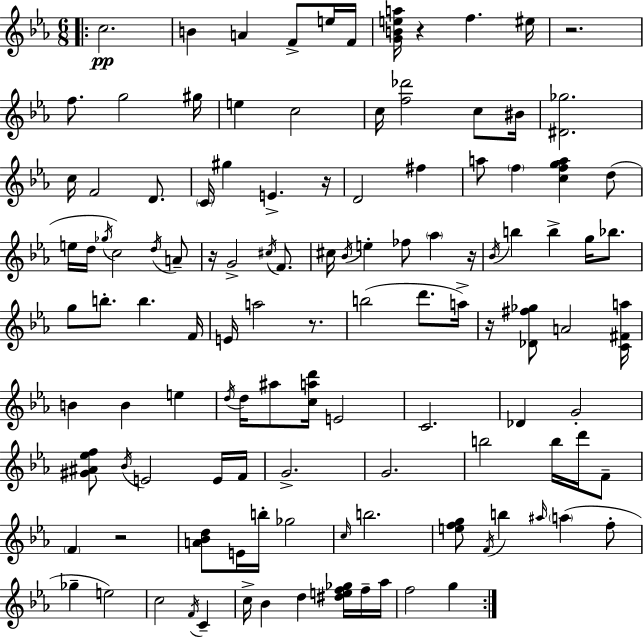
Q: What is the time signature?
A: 6/8